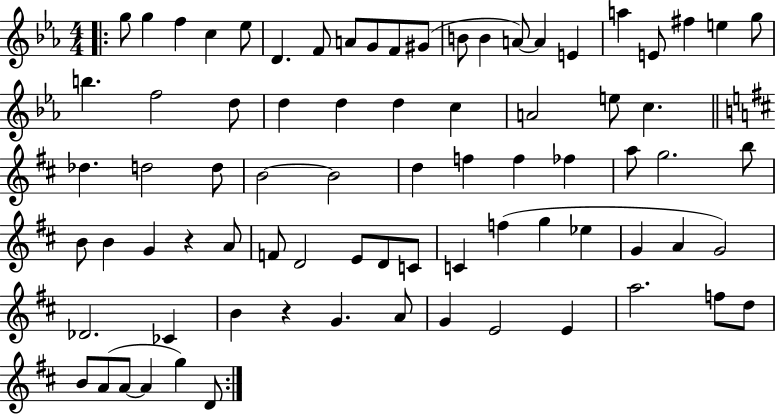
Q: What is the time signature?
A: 4/4